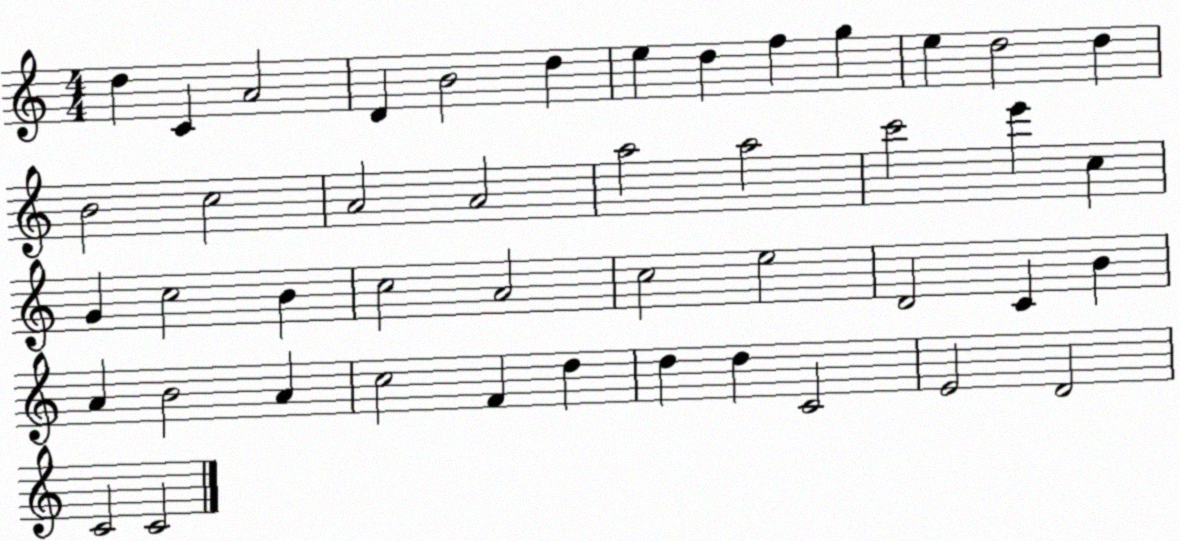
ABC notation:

X:1
T:
M:4/4
L:1/8
K:C
d2 C2 A4 | D2 B4 d2 | e2 d2 f2 g2 | e2 d4 d2 |
B4 c4 | A4 A4 | a4 a4 | c'4 e'2 c2 |
G2 c4 B2 | c4 A4 | c4 e4 | D4 C2 B2 |
A2 B4 A2 | c4 F2 d2 | d2 d2 C4 | E4 D4 |
C4 C4 |]